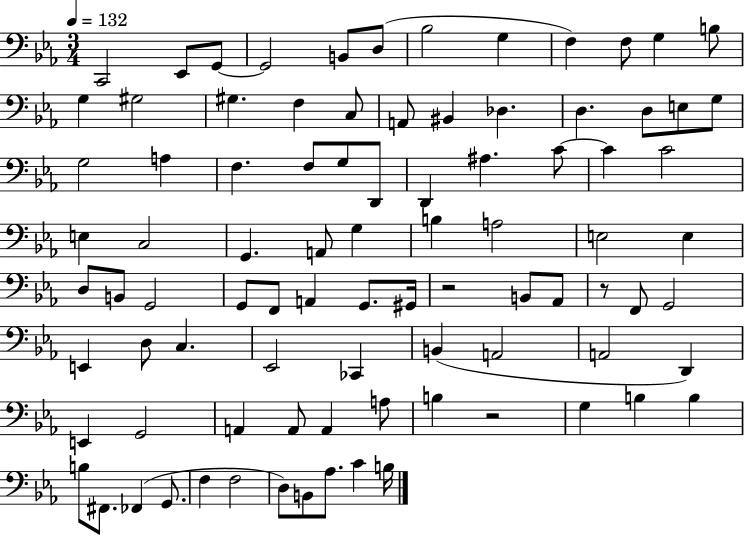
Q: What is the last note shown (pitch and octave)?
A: B3